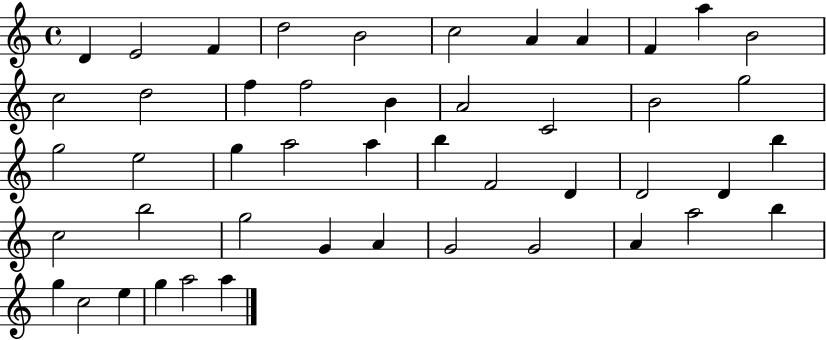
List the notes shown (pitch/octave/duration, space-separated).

D4/q E4/h F4/q D5/h B4/h C5/h A4/q A4/q F4/q A5/q B4/h C5/h D5/h F5/q F5/h B4/q A4/h C4/h B4/h G5/h G5/h E5/h G5/q A5/h A5/q B5/q F4/h D4/q D4/h D4/q B5/q C5/h B5/h G5/h G4/q A4/q G4/h G4/h A4/q A5/h B5/q G5/q C5/h E5/q G5/q A5/h A5/q